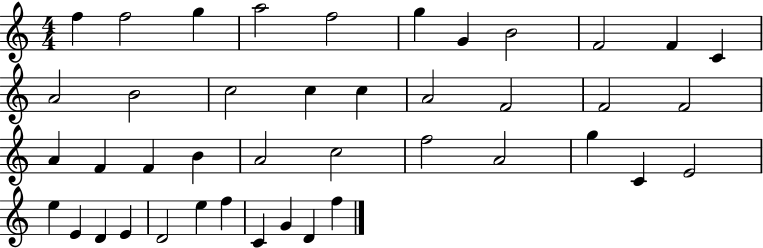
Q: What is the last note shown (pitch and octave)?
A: F5